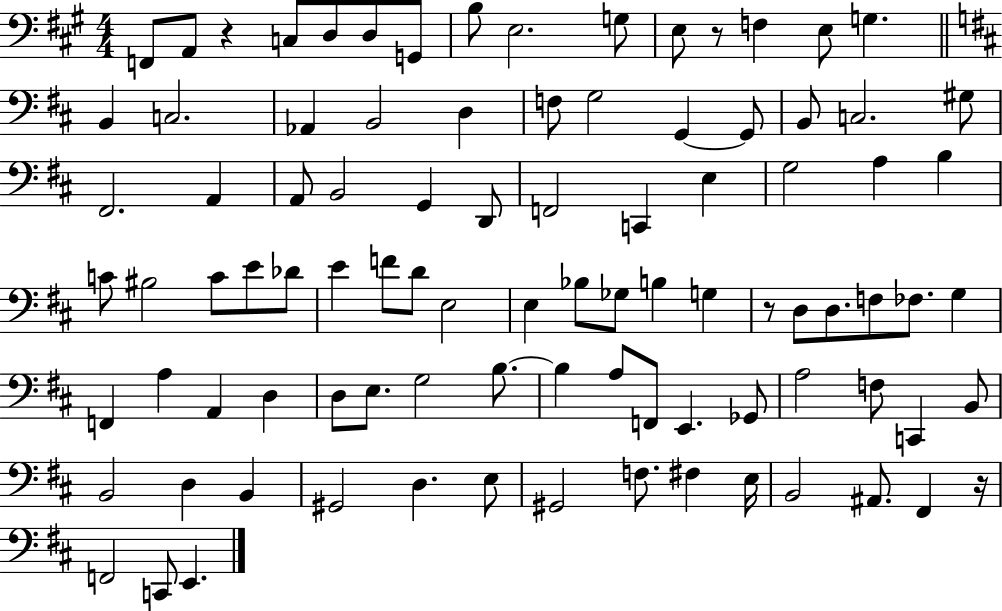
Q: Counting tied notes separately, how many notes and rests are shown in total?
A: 93